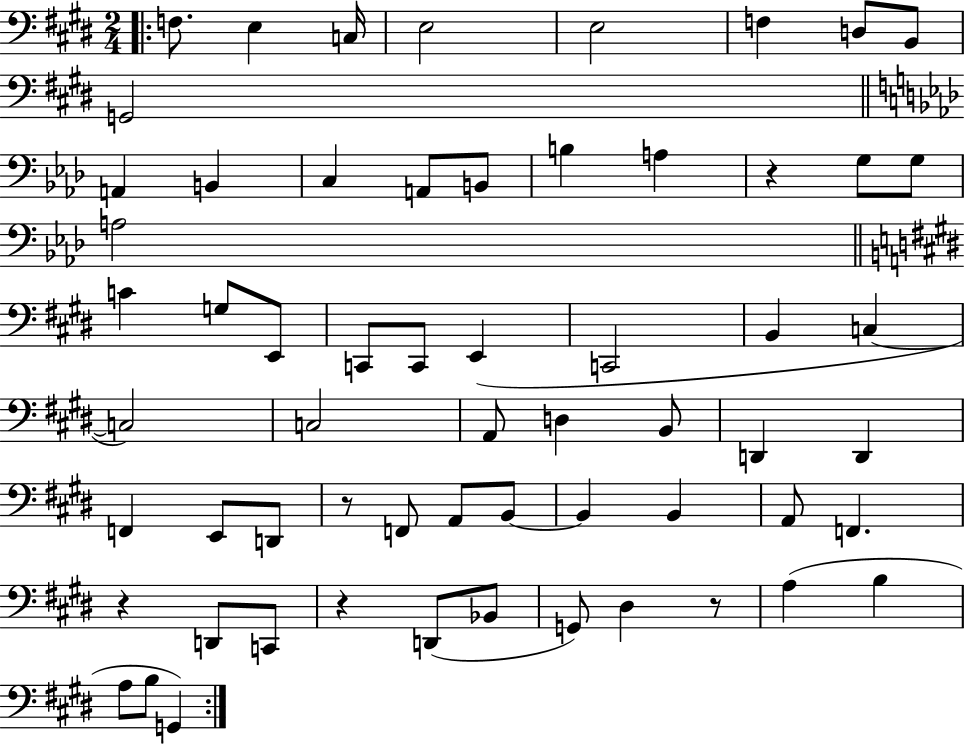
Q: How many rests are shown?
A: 5